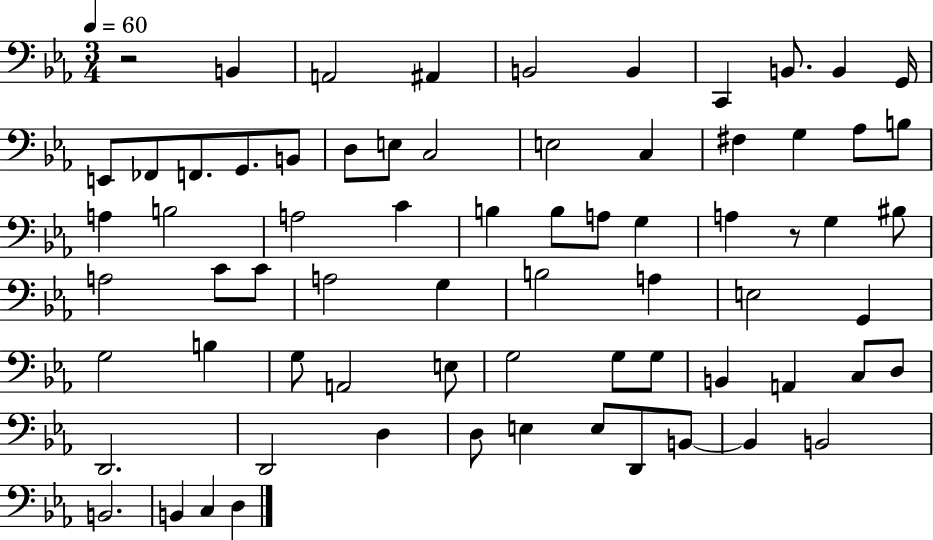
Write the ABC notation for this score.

X:1
T:
M:3/4
L:1/8
Q:1/4=60
K:Eb clef=bass
z4 =B,,2 | =A,,4 ^A,,2 | =B,,4 =B,,2 | C,,2 =B,,3/2 =B,,2 G,,/2 |
=E,, _F,, =F,,3/2 G,,3/2 =B,, | D, =E, C,4 | =E,4 C,2 | ^F,2 G,2 A, =B, |
=A,2 =B,4 | =A,4 C2 | =B,2 =B, =A, G,2 | =A,2 z G,2 ^B, |
=A,4 C C | =A,4 G,2 | =B,4 =A,2 | =E,4 G,,2 |
G,4 =B,2 | G, =A,,4 =E, | G,4 G, G, | =B,,2 =A,,2 C, D, |
D,,6 | D,,4 D,2 | D, =E,2 =E, D,, =B,,- | =B,,2 =B,,4 |
=B,,6 | =B,,2 C,2 D,2 |]